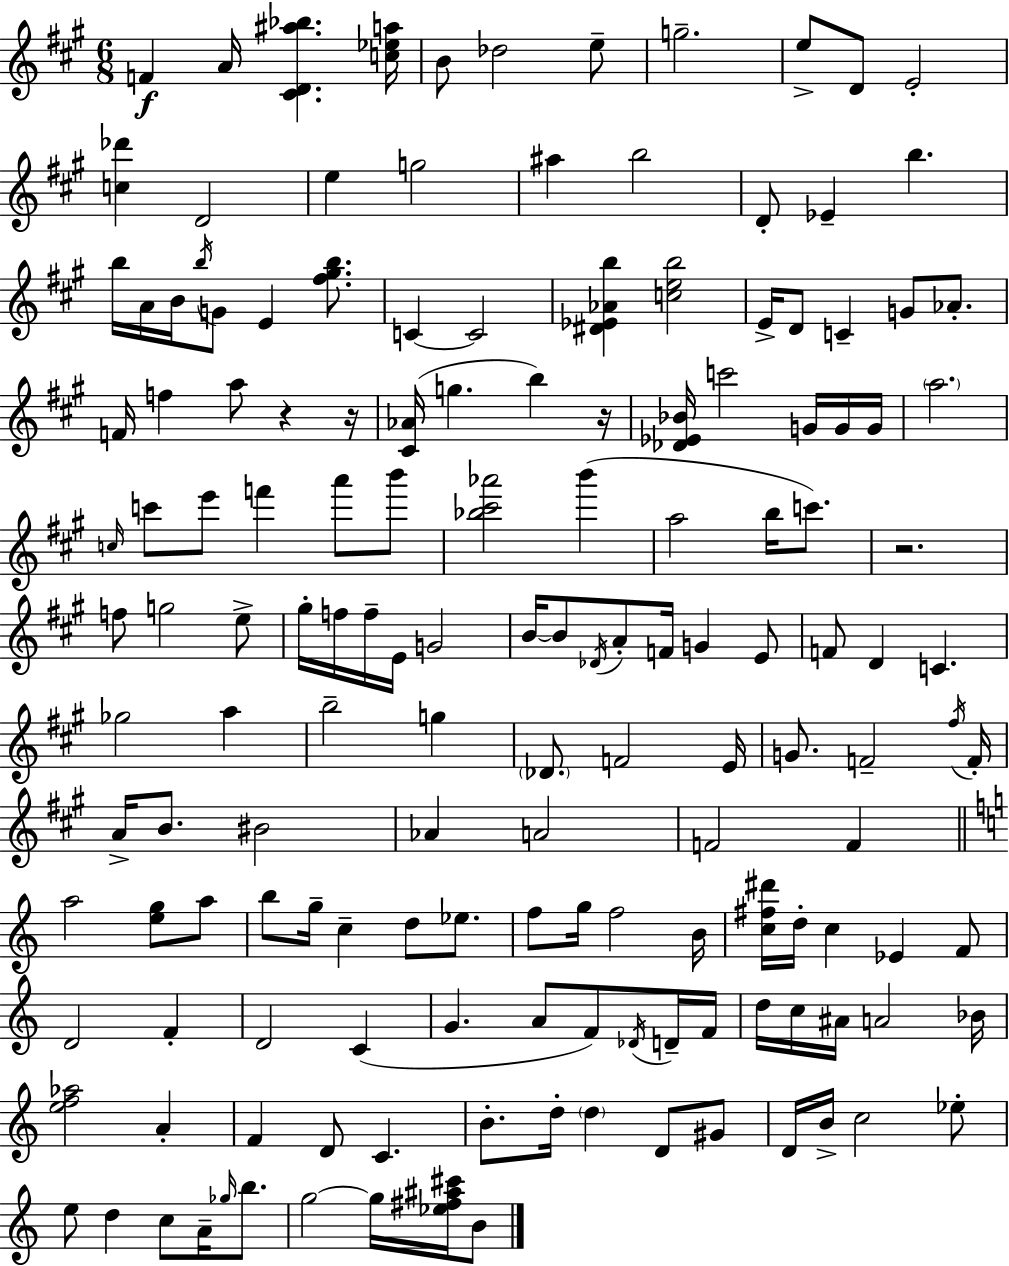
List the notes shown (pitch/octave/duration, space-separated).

F4/q A4/s [C#4,D4,A#5,Bb5]/q. [C5,Eb5,A5]/s B4/e Db5/h E5/e G5/h. E5/e D4/e E4/h [C5,Db6]/q D4/h E5/q G5/h A#5/q B5/h D4/e Eb4/q B5/q. B5/s A4/s B4/s {B5/s} G4/e E4/q [F#5,G#5,B5]/e. C4/q C4/h [D#4,Eb4,Ab4,B5]/q [C5,E5,B5]/h E4/s D4/e C4/q G4/e Ab4/e. F4/s F5/q A5/e R/q R/s [C#4,Ab4]/s G5/q. B5/q R/s [Db4,Eb4,Bb4]/s C6/h G4/s G4/s G4/s A5/h. {C5/s} C6/e E6/e F6/q A6/e B6/e [Bb5,C#6,Ab6]/h B6/q A5/h B5/s C6/e. R/h. F5/e G5/h E5/e G#5/s F5/s F5/s E4/s G4/h B4/s B4/e {Db4/s} A4/e F4/s G4/q E4/e F4/e D4/q C4/q. Gb5/h A5/q B5/h G5/q Db4/e. F4/h E4/s G4/e. F4/h {F#5/s} F4/s A4/s B4/e. B#4/h Ab4/q A4/h F4/h F4/q A5/h [E5,G5]/e A5/e B5/e G5/s C5/q D5/e Eb5/e. F5/e G5/s F5/h B4/s [C5,F#5,D#6]/s D5/s C5/q Eb4/q F4/e D4/h F4/q D4/h C4/q G4/q. A4/e F4/e {Db4/s} D4/s F4/s D5/s C5/s A#4/s A4/h Bb4/s [E5,F5,Ab5]/h A4/q F4/q D4/e C4/q. B4/e. D5/s D5/q D4/e G#4/e D4/s B4/s C5/h Eb5/e E5/e D5/q C5/e A4/s {Gb5/s} B5/e. G5/h G5/s [Eb5,F#5,A#5,C#6]/s B4/e